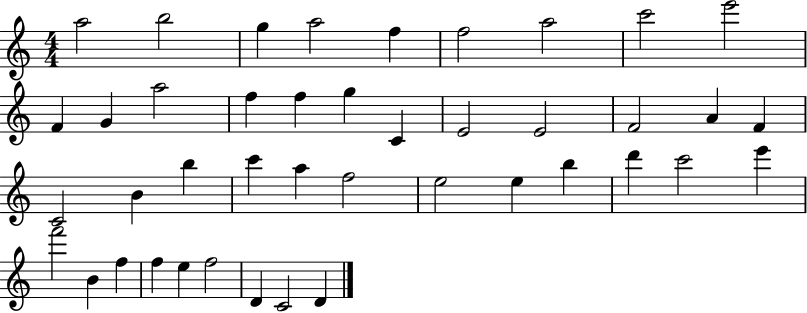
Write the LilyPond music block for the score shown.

{
  \clef treble
  \numericTimeSignature
  \time 4/4
  \key c \major
  a''2 b''2 | g''4 a''2 f''4 | f''2 a''2 | c'''2 e'''2 | \break f'4 g'4 a''2 | f''4 f''4 g''4 c'4 | e'2 e'2 | f'2 a'4 f'4 | \break c'2 b'4 b''4 | c'''4 a''4 f''2 | e''2 e''4 b''4 | d'''4 c'''2 e'''4 | \break f'''2 b'4 f''4 | f''4 e''4 f''2 | d'4 c'2 d'4 | \bar "|."
}